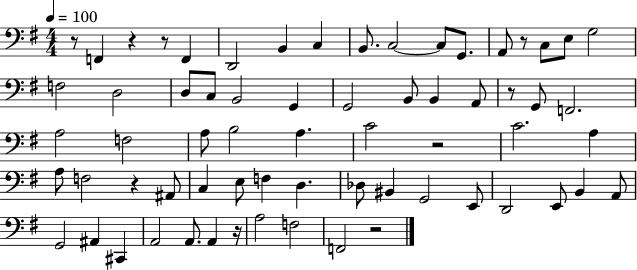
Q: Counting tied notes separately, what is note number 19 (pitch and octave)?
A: G2